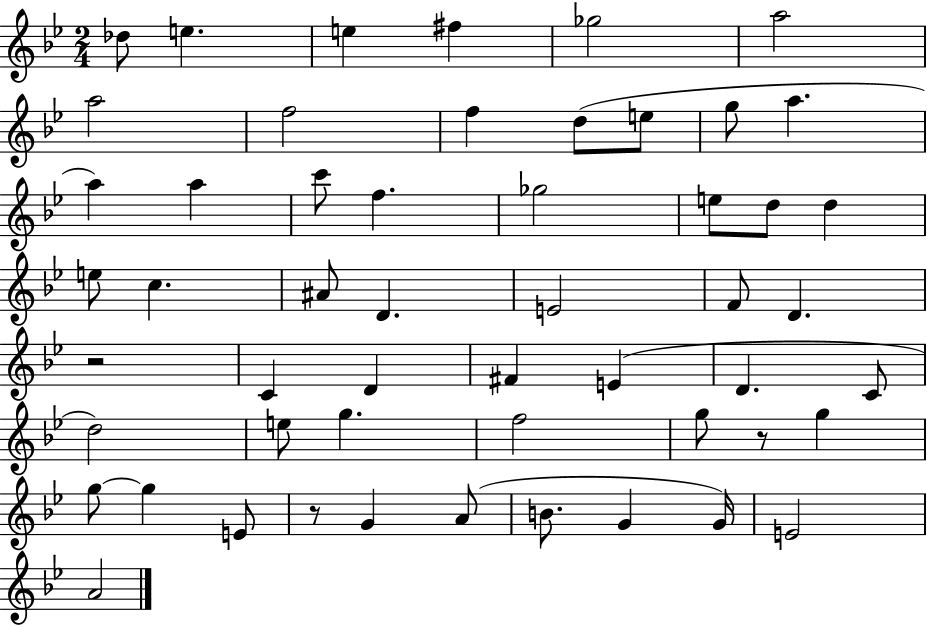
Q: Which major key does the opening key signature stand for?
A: Bb major